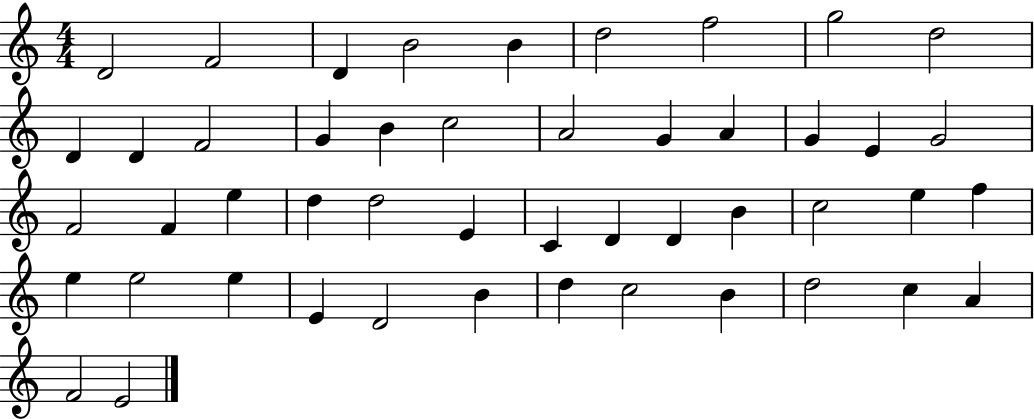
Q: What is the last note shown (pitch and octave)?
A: E4